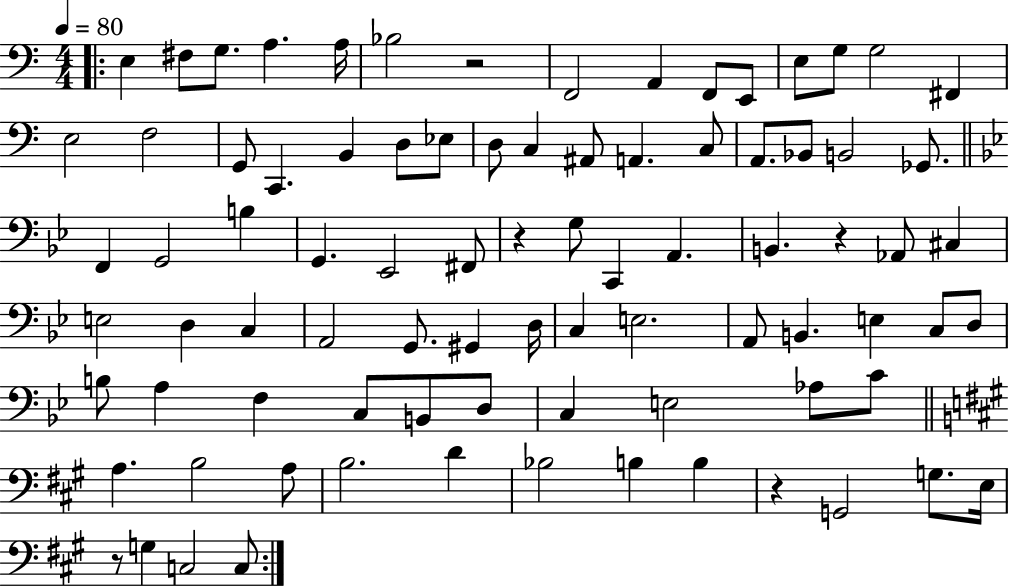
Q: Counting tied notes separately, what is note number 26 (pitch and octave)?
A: C3